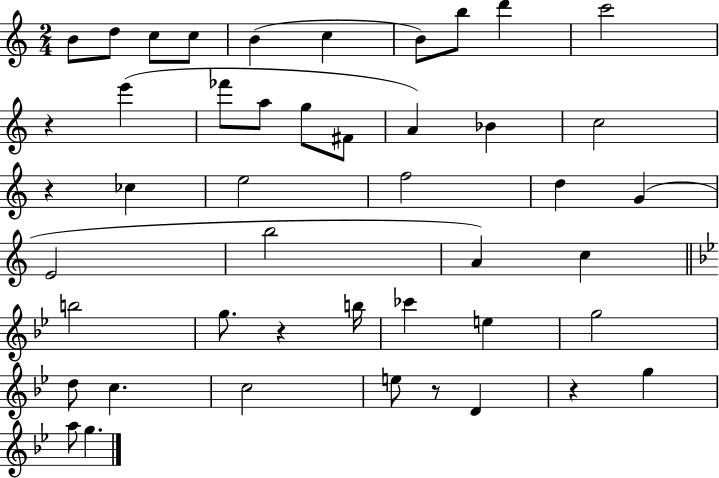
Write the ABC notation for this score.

X:1
T:
M:2/4
L:1/8
K:C
B d c c | (B2 c2 | B) b d'2 | c'4 |
z2 (e'2 | _f' a g ^F | A2) _B2 | c4 |
z2 _c2 | e4 | f4 | d2 (G2 |
E4 | b4 | A2) c2 ||
K:Gm
=b4 | g3/2 z2 =b/2 | _c'2 =e2 | g4 |
d c3 | c4 | =e z D2 | z2 g2 |
a g3 |]